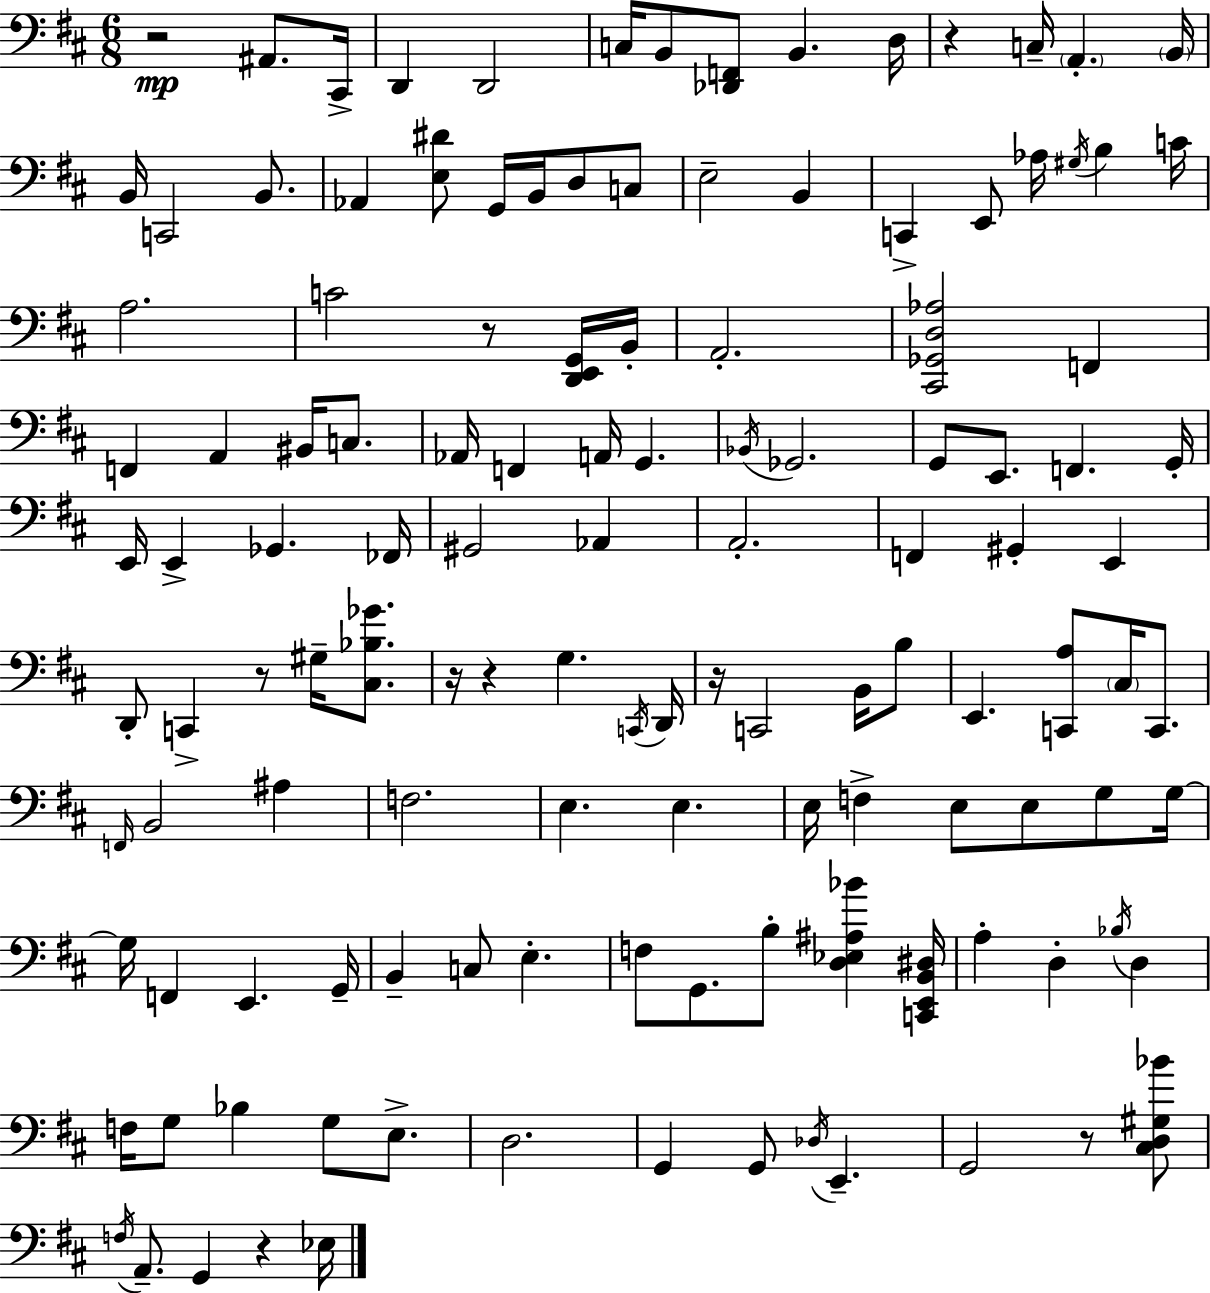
{
  \clef bass
  \numericTimeSignature
  \time 6/8
  \key d \major
  r2\mp ais,8. cis,16-> | d,4 d,2 | c16 b,8 <des, f,>8 b,4. d16 | r4 c16-- \parenthesize a,4.-. \parenthesize b,16 | \break b,16 c,2 b,8. | aes,4 <e dis'>8 g,16 b,16 d8 c8 | e2-- b,4 | c,4-> e,8 aes16 \acciaccatura { gis16 } b4 c'16 | \break a2. | c'2 r8 <d, e, g,>16 b,16-. | a,2.-. | <cis, ges, d aes>2 f,4 | \break f,4 a,4 bis,16 c8. | aes,16 f,4 a,16 g,4. | \acciaccatura { bes,16 } ges,2. | g,8 e,8. f,4. g,16-. | \break e,16 e,4-> ges,4. fes,16 | gis,2 aes,4 | a,2.-. | f,4 gis,4-. e,4 | \break d,8-. c,4-> r8 gis16-- <cis bes ges'>8. | r16 r4 g4. \acciaccatura { c,16 } d,16 | r16 c,2 b,16 b8 | e,4. <c, a>8 \parenthesize cis16 c,8. | \break \grace { f,16 } b,2 ais4 | f2. | e4. e4. | e16 f4-> e8 e8 g8 g16~ | \break g16 f,4 e,4. g,16-- | b,4-- c8 e4.-. | f8 g,8. b8-. <d ees ais bes'>4 <c, e, b, dis>16 | a4-. d4-. \acciaccatura { bes16 } d4 | \break f16 g8 bes4 g8 e8.-> | d2. | g,4 g,8 \acciaccatura { des16 } e,4.-- | g,2 r8 <cis d gis bes'>8 | \break \acciaccatura { f16 } a,8.-- g,4 r4 ees16 | \bar "|."
}